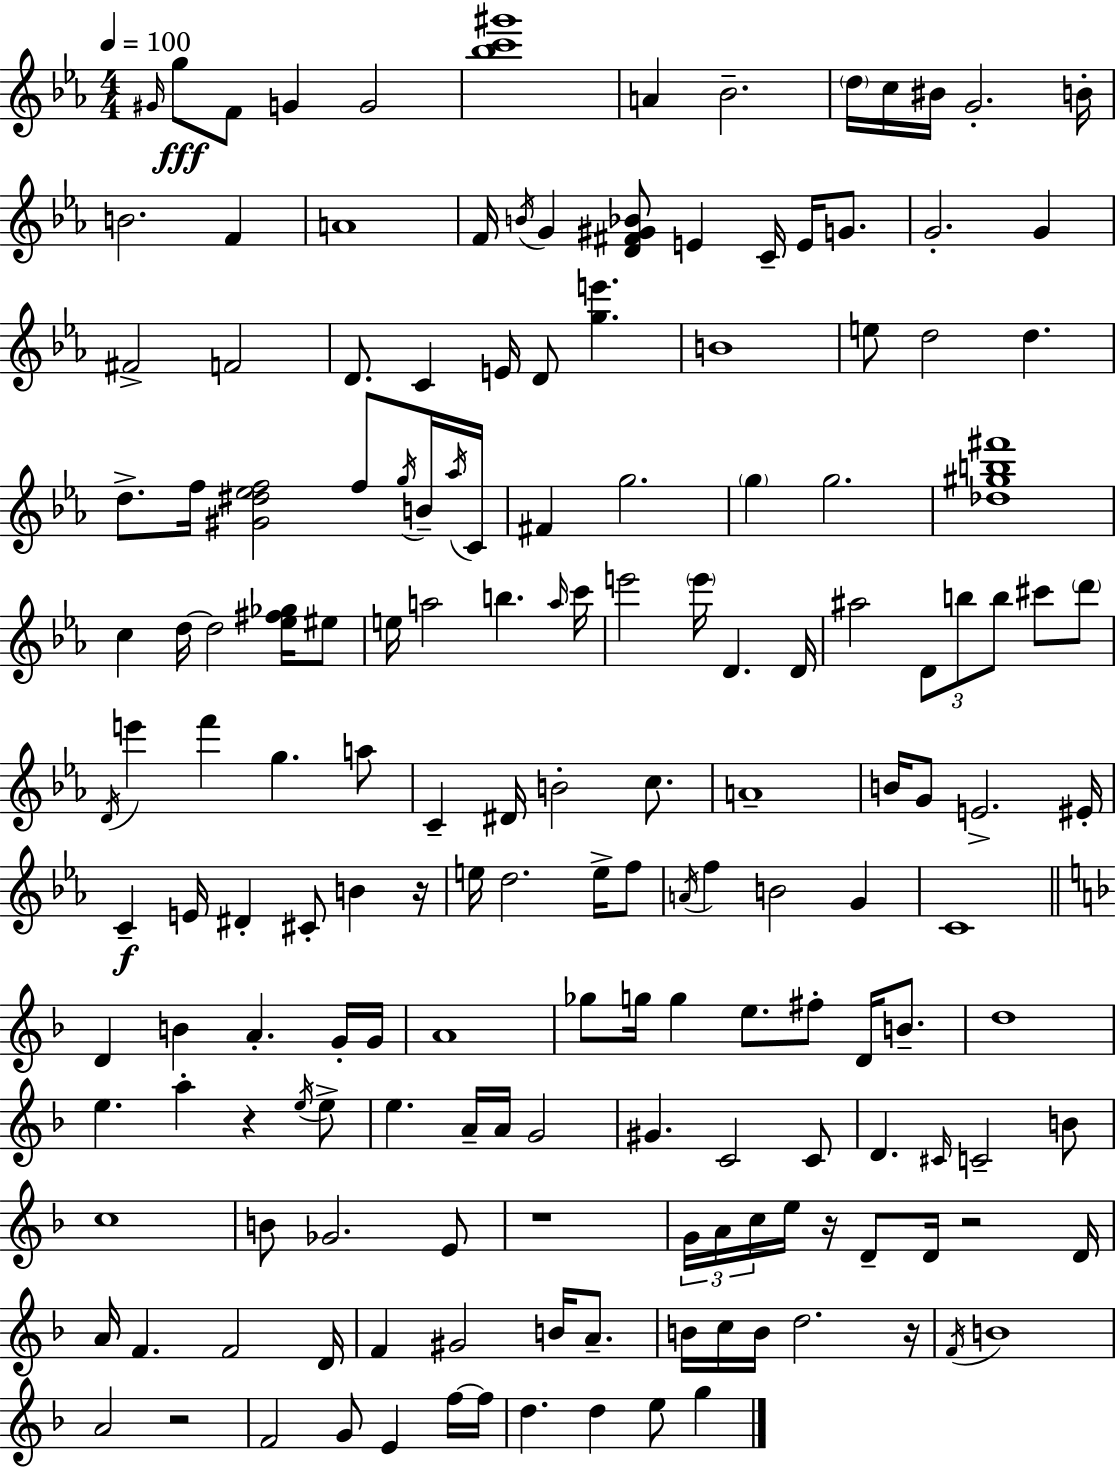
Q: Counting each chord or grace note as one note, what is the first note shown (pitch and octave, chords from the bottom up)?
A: G#4